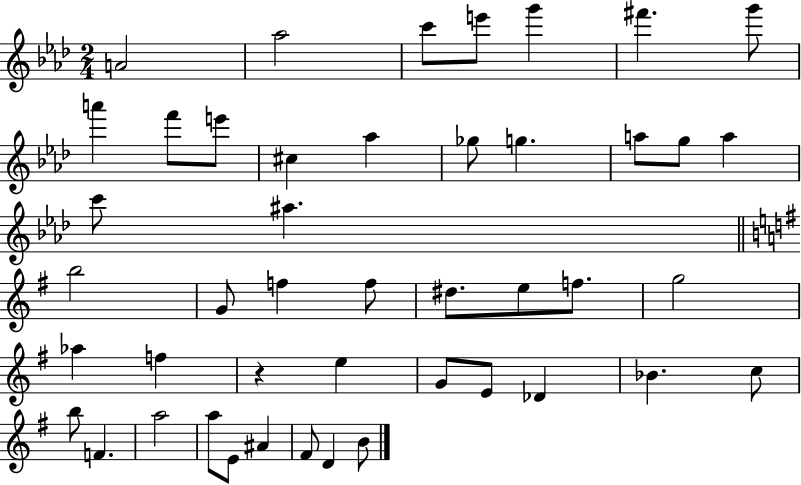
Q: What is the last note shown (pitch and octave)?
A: B4